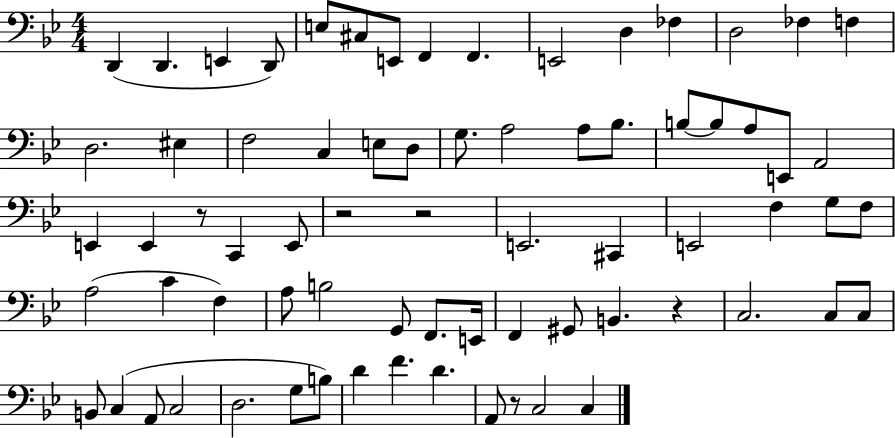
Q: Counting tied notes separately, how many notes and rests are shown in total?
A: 72